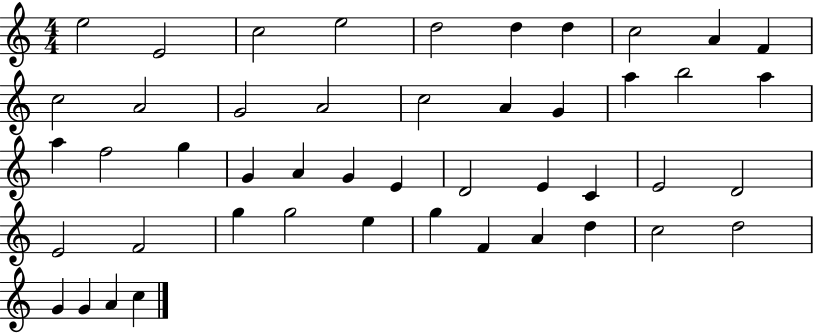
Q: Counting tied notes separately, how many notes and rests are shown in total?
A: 47